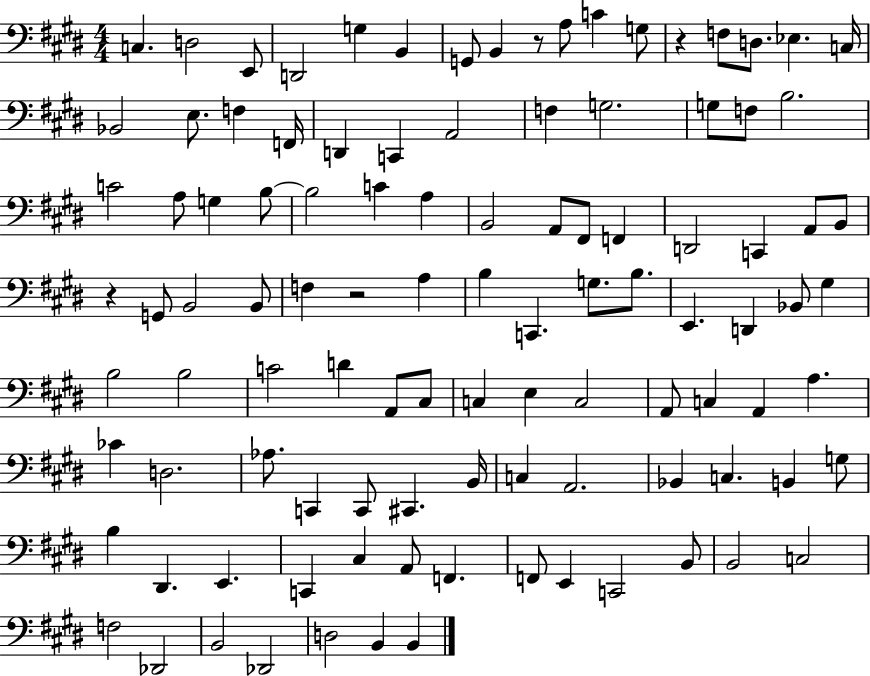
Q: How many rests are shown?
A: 4